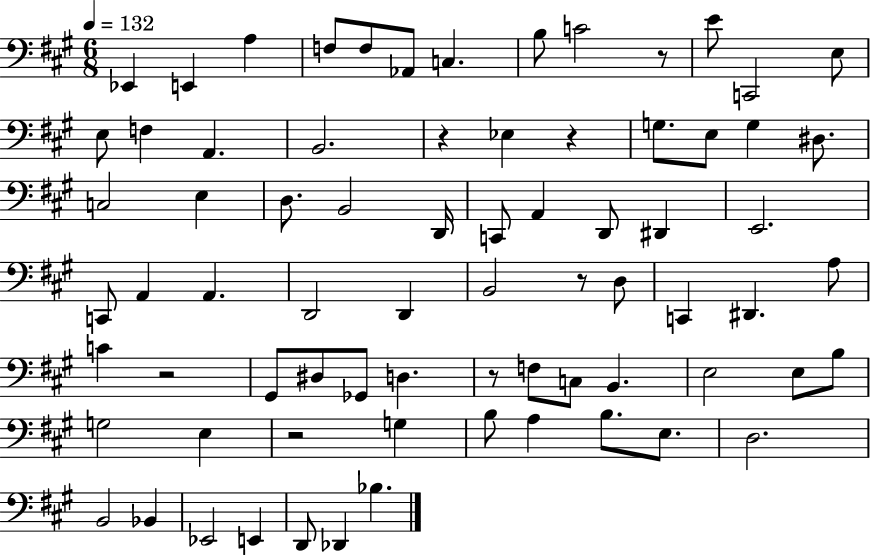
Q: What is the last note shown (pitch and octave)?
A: Bb3